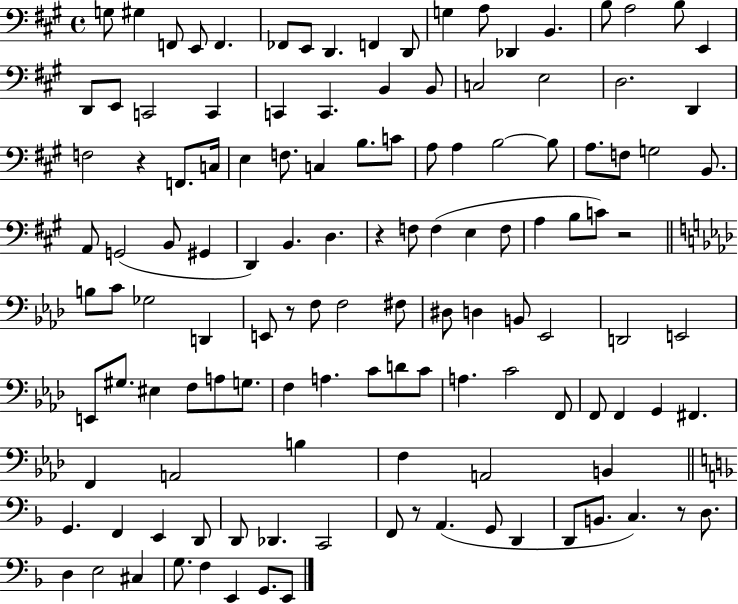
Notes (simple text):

G3/e G#3/q F2/e E2/e F2/q. Fb2/e E2/e D2/q. F2/q D2/e G3/q A3/e Db2/q B2/q. B3/e A3/h B3/e E2/q D2/e E2/e C2/h C2/q C2/q C2/q. B2/q B2/e C3/h E3/h D3/h. D2/q F3/h R/q F2/e. C3/s E3/q F3/e. C3/q B3/e. C4/e A3/e A3/q B3/h B3/e A3/e. F3/e G3/h B2/e. A2/e G2/h B2/e G#2/q D2/q B2/q. D3/q. R/q F3/e F3/q E3/q F3/e A3/q B3/e C4/e R/h B3/e C4/e Gb3/h D2/q E2/e R/e F3/e F3/h F#3/e D#3/e D3/q B2/e Eb2/h D2/h E2/h E2/e G#3/e. E#3/q F3/e A3/e G3/e. F3/q A3/q. C4/e D4/e C4/e A3/q. C4/h F2/e F2/e F2/q G2/q F#2/q. F2/q A2/h B3/q F3/q A2/h B2/q G2/q. F2/q E2/q D2/e D2/e Db2/q. C2/h F2/e R/e A2/q. G2/e D2/q D2/e B2/e. C3/q. R/e D3/e. D3/q E3/h C#3/q G3/e. F3/q E2/q G2/e. E2/e